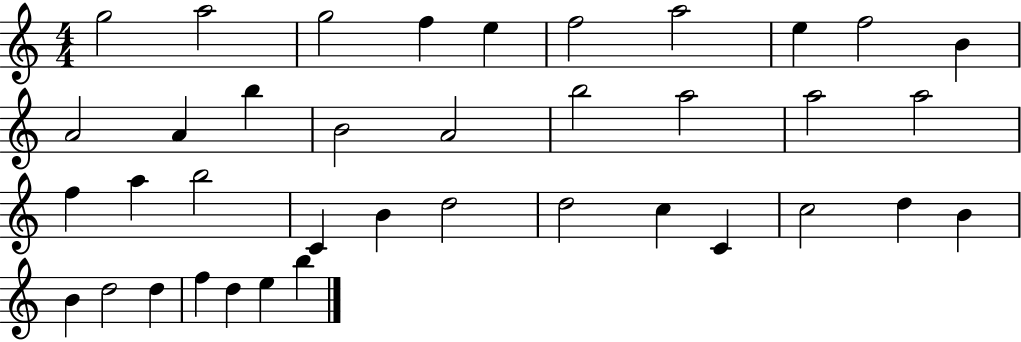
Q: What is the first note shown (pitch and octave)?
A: G5